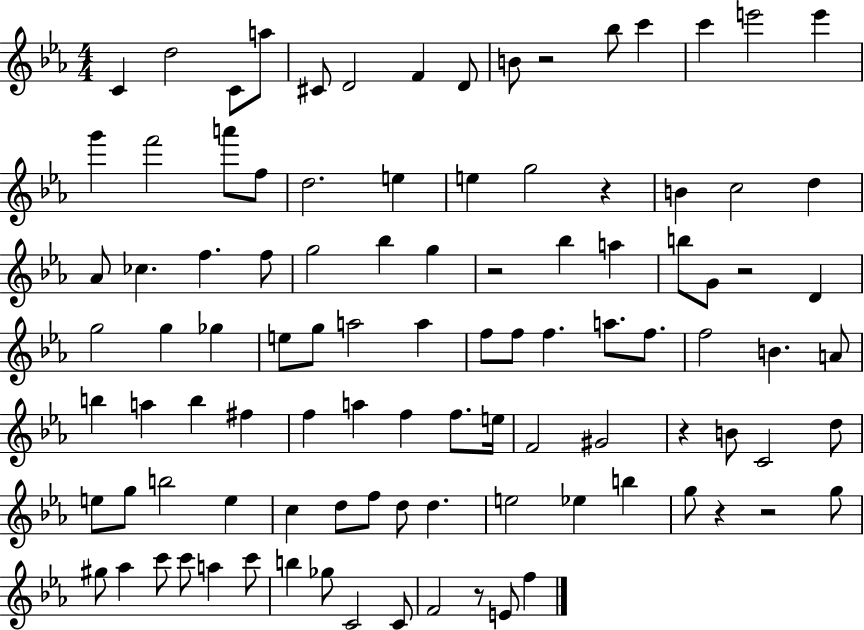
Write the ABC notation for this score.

X:1
T:
M:4/4
L:1/8
K:Eb
C2 d4 C =a | ^C D4 F2 D | =B z4 _b c'2 | c'2 =e'4 =e'2 |
g'2 f'4 =a' f | d6 =e2 | =e2 g4 z2 | =B2 c4 d2 |
A _c3 f3 f | g4 b2 g2 | z4 b2 =a2 | =b G z4 D2 |
g4 g2 _g2 | =e g =a4 =a2 | f f f3 =a3/2 f3/2 | f4 =B3 =A |
=b2 =a2 =b2 ^f2 | f2 =a2 f2 f3/2 =e/2 | F4 ^G4 | z2 =B C4 d |
=e g =b4 =e2 | c2 d f d d3 | =e4 _e2 =b2 | g z2 z4 g |
^g a2 c' c' =a2 c' | =b2 _g C4 C | F4 z =E f2 |]